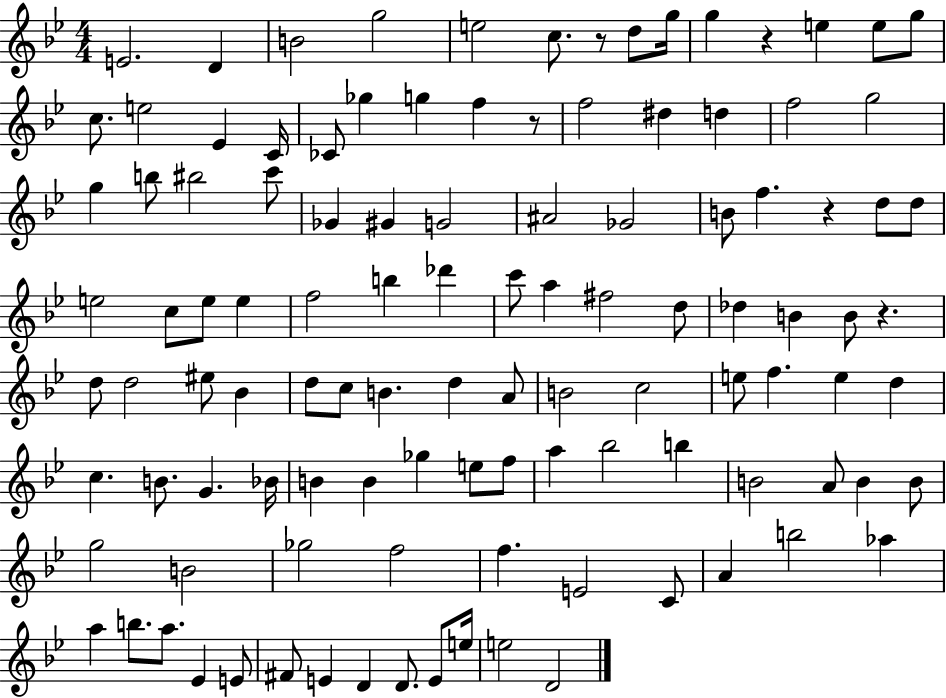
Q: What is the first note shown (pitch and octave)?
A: E4